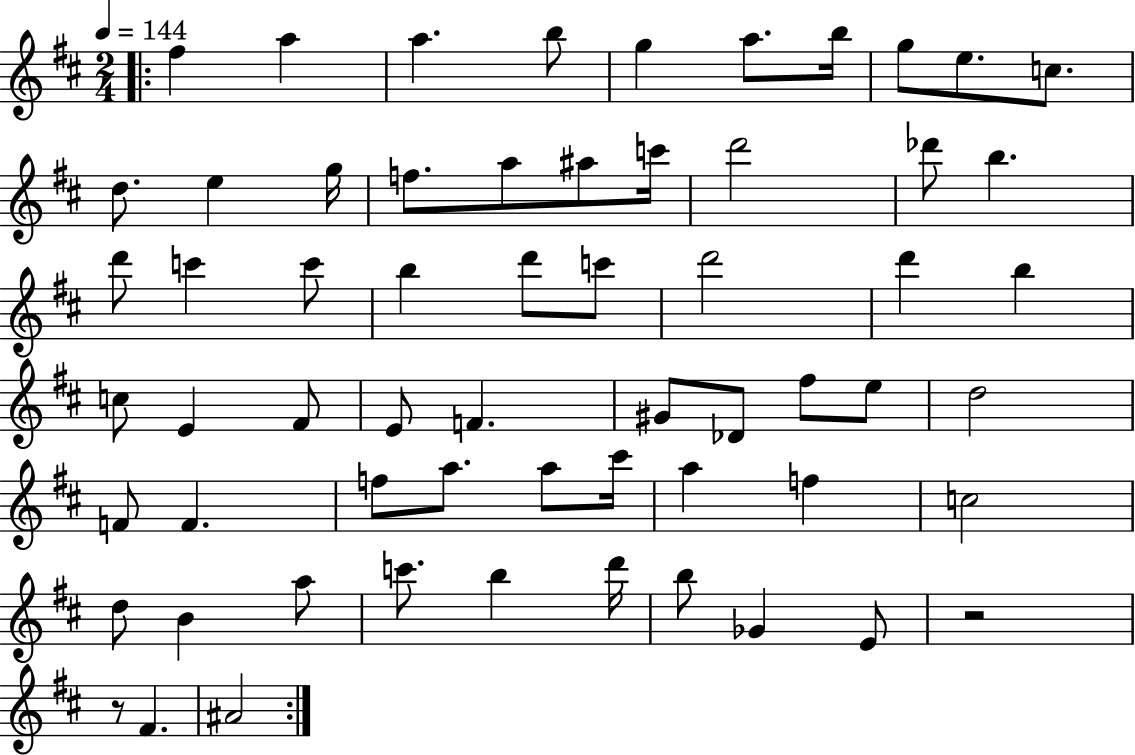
X:1
T:
M:2/4
L:1/8
Q:1/4=144
K:D
|: f2 a2 | a3 b | g2 a3/2 b/2 | g e3/2 =c3/2 |
d3/2 e2 g/2 | =f3/2 a ^a =c'/2 | d'4 | _d' b3 |
d' =c'2 =c' | b2 d' =c' | d'4 | d'2 b2 |
=c E2 F | E =F3 | ^G _D f e | d4 |
=F =F3 | =f a3/2 a c'/2 | a2 =f2 | =c4 |
d B2 a | =c'3/2 b2 d'/2 | b _G2 E | z4 |
z F3 | ^A4 :|